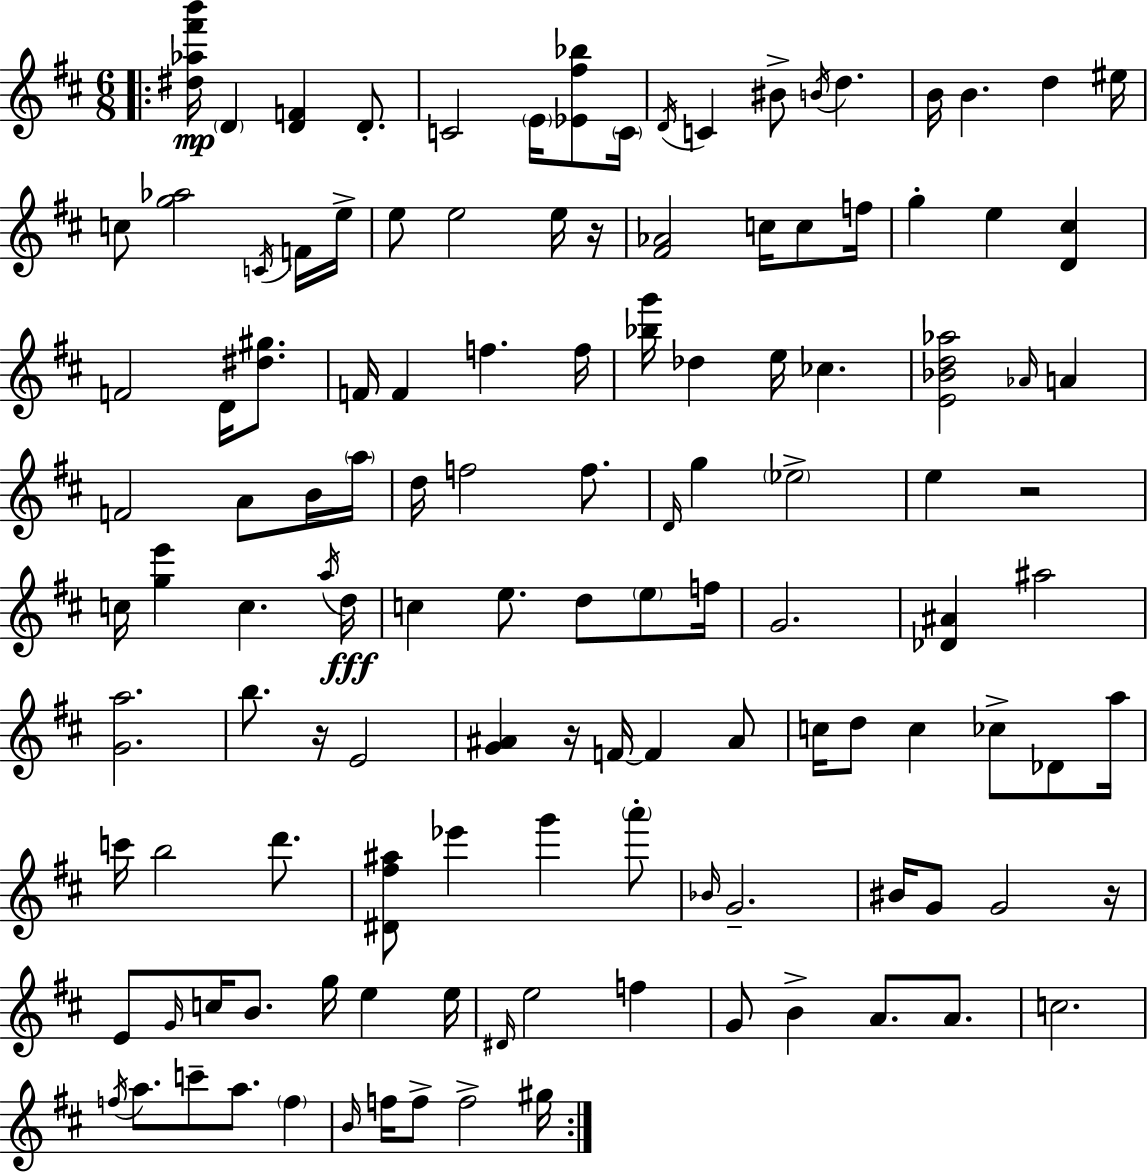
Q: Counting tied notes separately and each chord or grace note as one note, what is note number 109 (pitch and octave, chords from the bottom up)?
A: A4